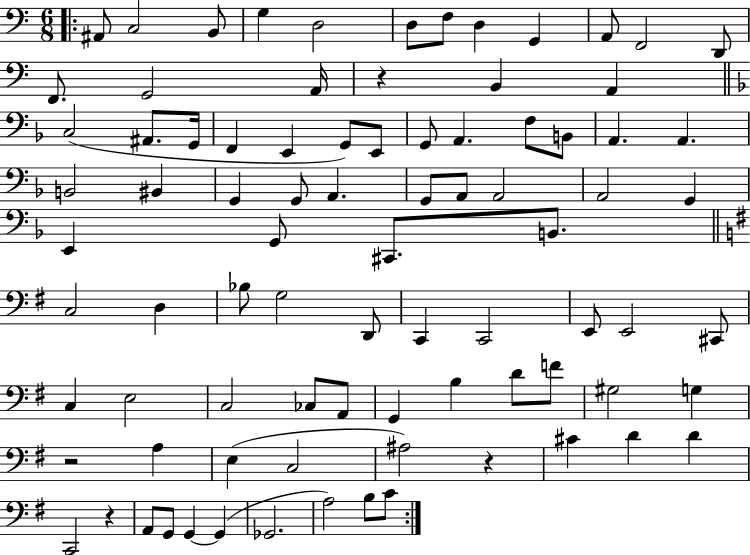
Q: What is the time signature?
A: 6/8